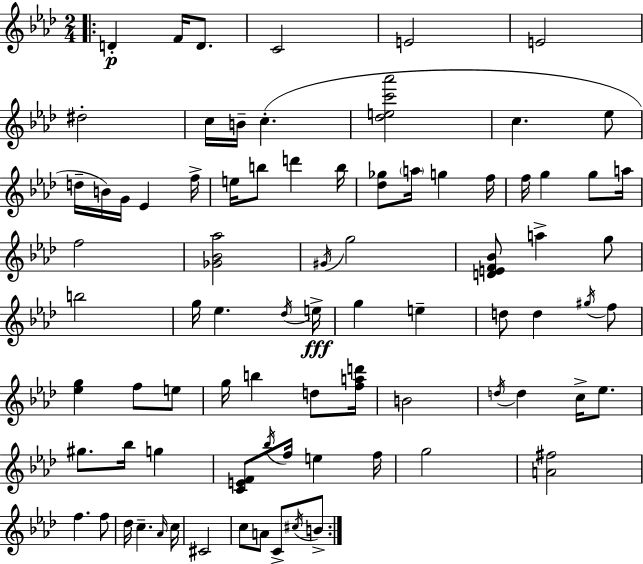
D4/q F4/s D4/e. C4/h E4/h E4/h D#5/h C5/s B4/s C5/q. [Db5,E5,C6,Ab6]/h C5/q. Eb5/e D5/s B4/s G4/s Eb4/q F5/s E5/s B5/e D6/q B5/s [Db5,Gb5]/e A5/s G5/q F5/s F5/s G5/q G5/e A5/s F5/h [Gb4,Bb4,Ab5]/h {G#4/s} G5/h [D4,E4,F4,Bb4]/e A5/q G5/e B5/h G5/s Eb5/q. {Db5/s} E5/s G5/q E5/q D5/e D5/q {G#5/s} F5/e [Eb5,G5]/q F5/e E5/e G5/s B5/q D5/e [F5,A5,D6]/s B4/h {D5/s} D5/q C5/s Eb5/e. G#5/e. Bb5/s G5/q [C4,E4,F4]/e {Bb5/s} F5/s E5/q F5/s G5/h [A4,F#5]/h F5/q. F5/e Db5/s C5/q. {Ab4/s} C5/s C#4/h C5/e A4/e C4/e {C#5/s} B4/e